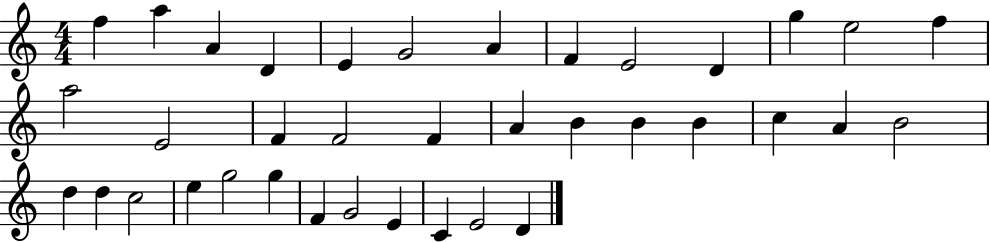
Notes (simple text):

F5/q A5/q A4/q D4/q E4/q G4/h A4/q F4/q E4/h D4/q G5/q E5/h F5/q A5/h E4/h F4/q F4/h F4/q A4/q B4/q B4/q B4/q C5/q A4/q B4/h D5/q D5/q C5/h E5/q G5/h G5/q F4/q G4/h E4/q C4/q E4/h D4/q